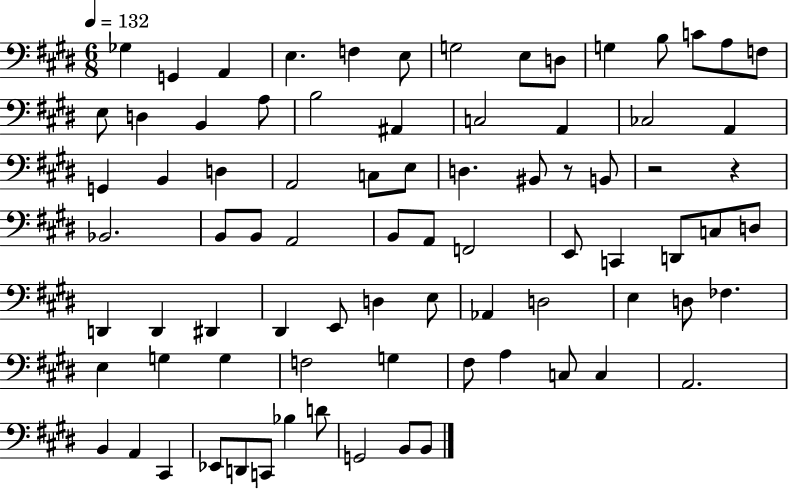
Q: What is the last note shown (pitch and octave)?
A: B2